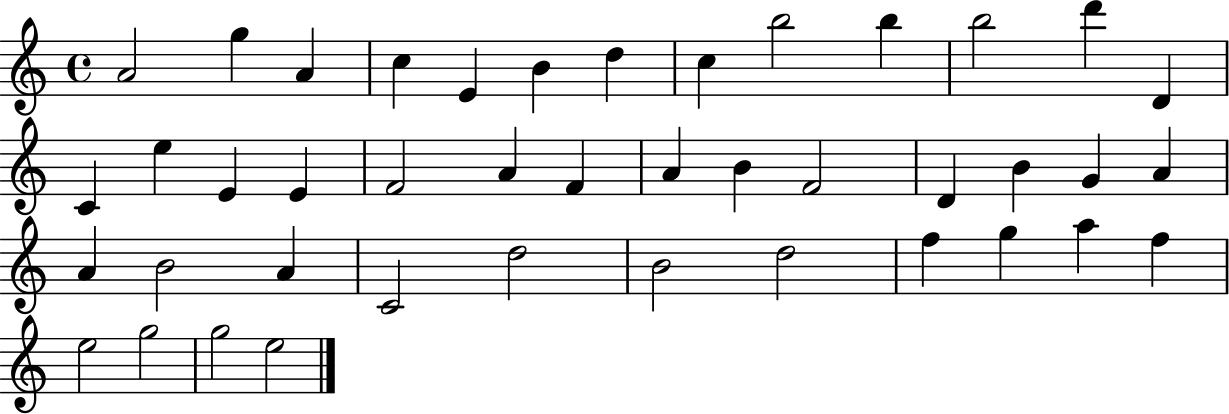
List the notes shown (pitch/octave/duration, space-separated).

A4/h G5/q A4/q C5/q E4/q B4/q D5/q C5/q B5/h B5/q B5/h D6/q D4/q C4/q E5/q E4/q E4/q F4/h A4/q F4/q A4/q B4/q F4/h D4/q B4/q G4/q A4/q A4/q B4/h A4/q C4/h D5/h B4/h D5/h F5/q G5/q A5/q F5/q E5/h G5/h G5/h E5/h